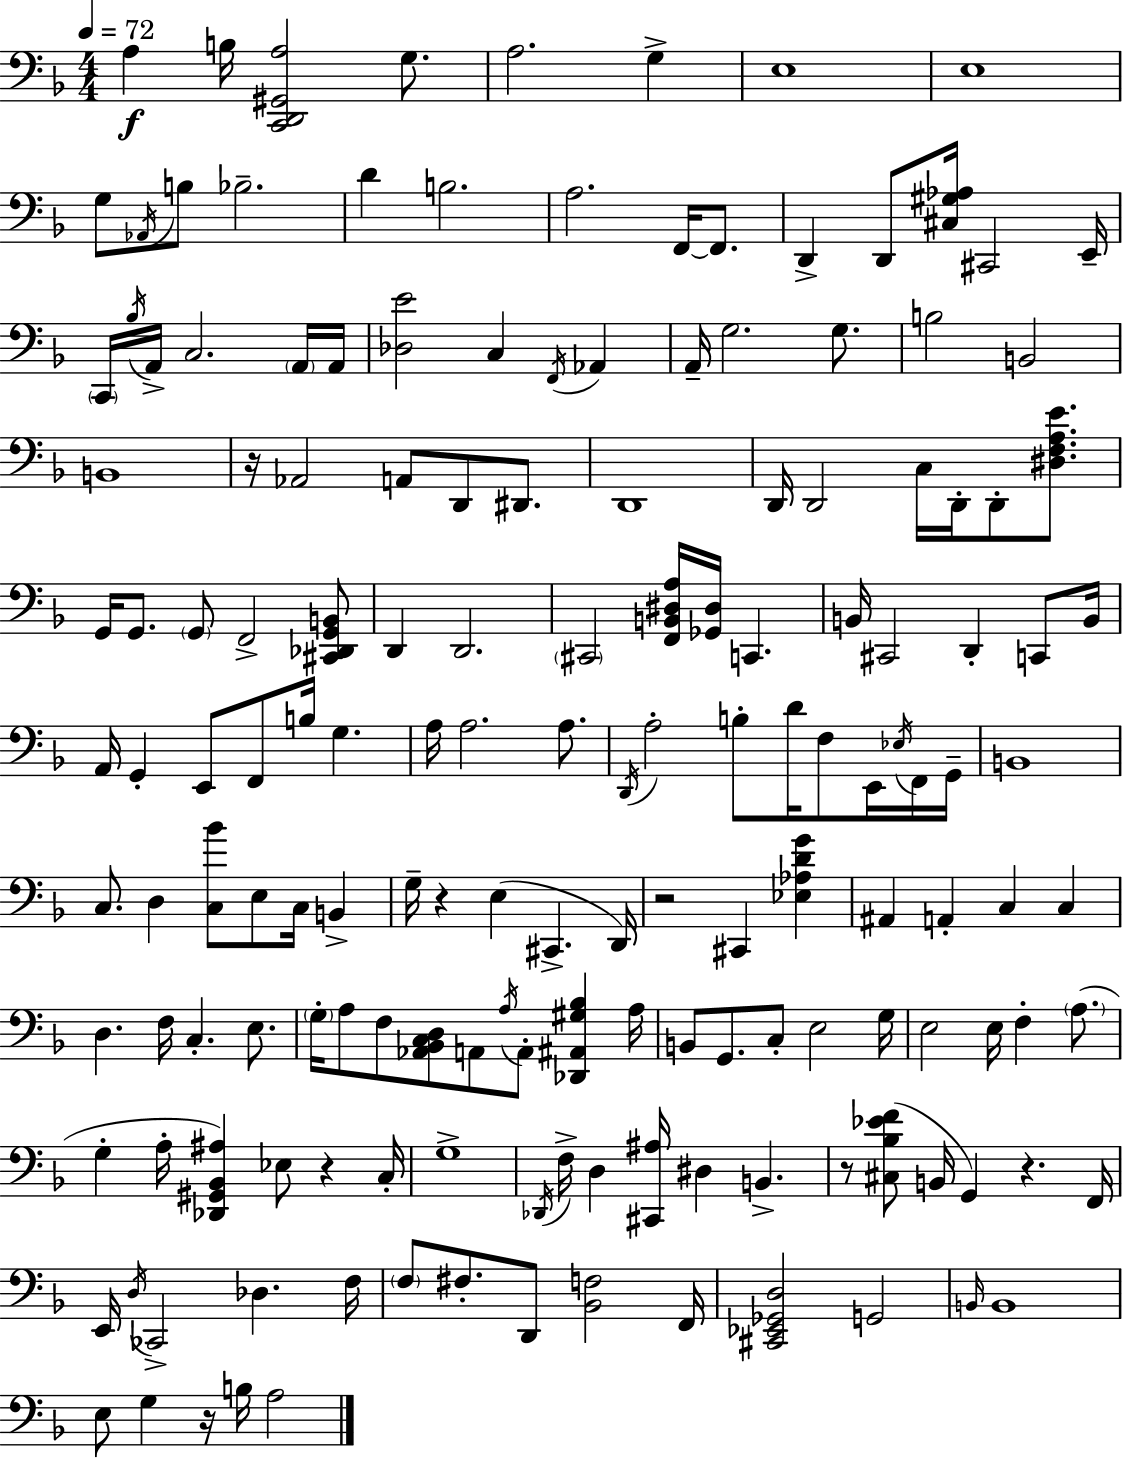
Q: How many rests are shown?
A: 7